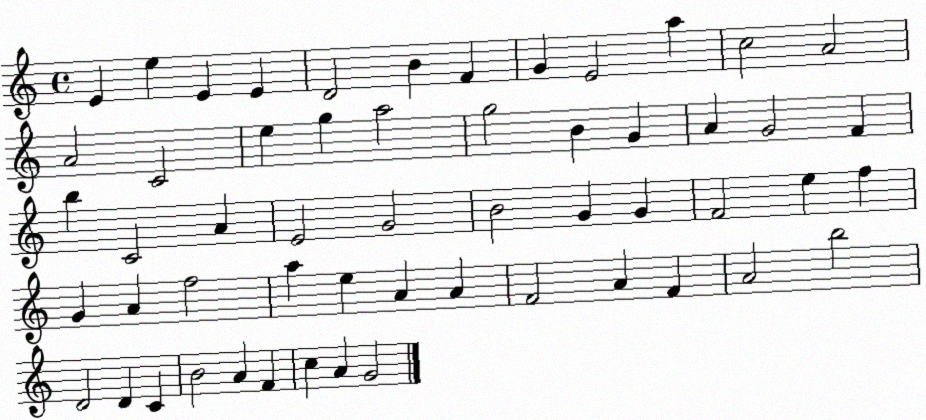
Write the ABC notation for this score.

X:1
T:
M:C
L:1/8
K:C
E2 e2 E2 E2 | D4 B2 F2 | G2 E4 a2 | c4 A4 |
A4 C4 | e2 g2 a4 | g4 B2 G2 | A2 G4 F2 |
b2 C4 A2 | E4 G4 | B4 G2 G2 | F4 e2 f2 |
G2 A2 f4 | a2 e2 A2 A2 | F4 A2 F2 | A4 b4 |
D4 D2 C2 | B4 A2 F2 | c2 A2 G4 |]